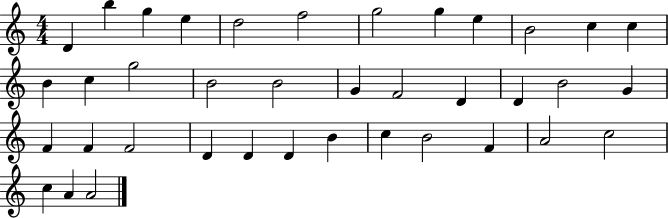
X:1
T:
M:4/4
L:1/8
K:C
D2 b2 g2 e2 | d4 f4 | g4 g2 e2 | B4 c2 c2 |
B2 c2 g4 | B4 B4 | G2 F4 D2 | D2 B4 G2 |
F2 F2 F4 | D2 D2 D2 B2 | c2 B4 F2 | A4 c4 |
c2 A2 A4 |]